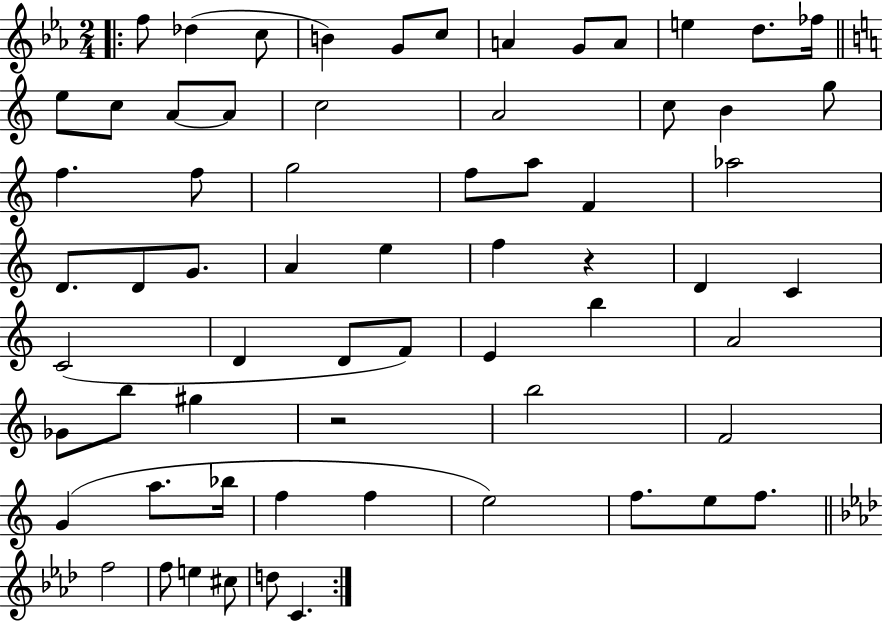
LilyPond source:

{
  \clef treble
  \numericTimeSignature
  \time 2/4
  \key ees \major
  \repeat volta 2 { \bar ".|:" f''8 des''4( c''8 | b'4) g'8 c''8 | a'4 g'8 a'8 | e''4 d''8. fes''16 | \break \bar "||" \break \key a \minor e''8 c''8 a'8~ a'8 | c''2 | a'2 | c''8 b'4 g''8 | \break f''4. f''8 | g''2 | f''8 a''8 f'4 | aes''2 | \break d'8. d'8 g'8. | a'4 e''4 | f''4 r4 | d'4 c'4 | \break c'2( | d'4 d'8 f'8) | e'4 b''4 | a'2 | \break ges'8 b''8 gis''4 | r2 | b''2 | f'2 | \break g'4( a''8. bes''16 | f''4 f''4 | e''2) | f''8. e''8 f''8. | \break \bar "||" \break \key aes \major f''2 | f''8 e''4 cis''8 | d''8 c'4. | }
}